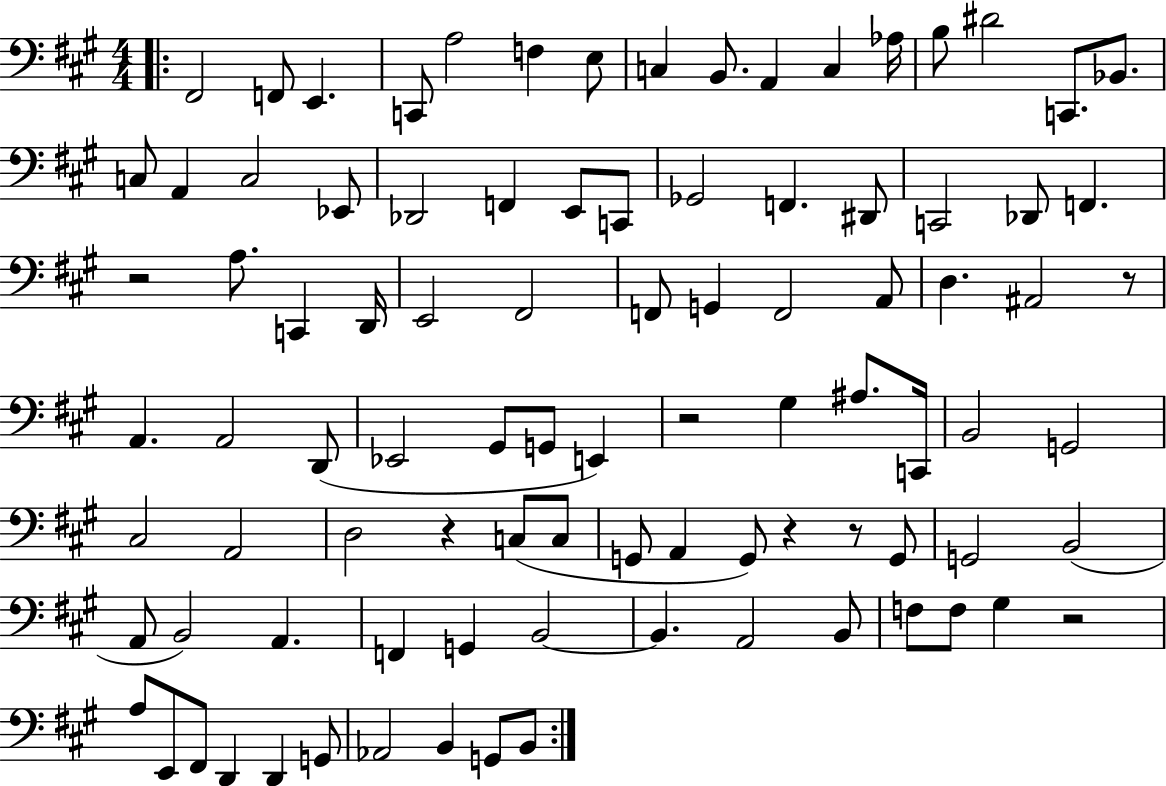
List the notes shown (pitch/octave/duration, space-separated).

F#2/h F2/e E2/q. C2/e A3/h F3/q E3/e C3/q B2/e. A2/q C3/q Ab3/s B3/e D#4/h C2/e. Bb2/e. C3/e A2/q C3/h Eb2/e Db2/h F2/q E2/e C2/e Gb2/h F2/q. D#2/e C2/h Db2/e F2/q. R/h A3/e. C2/q D2/s E2/h F#2/h F2/e G2/q F2/h A2/e D3/q. A#2/h R/e A2/q. A2/h D2/e Eb2/h G#2/e G2/e E2/q R/h G#3/q A#3/e. C2/s B2/h G2/h C#3/h A2/h D3/h R/q C3/e C3/e G2/e A2/q G2/e R/q R/e G2/e G2/h B2/h A2/e B2/h A2/q. F2/q G2/q B2/h B2/q. A2/h B2/e F3/e F3/e G#3/q R/h A3/e E2/e F#2/e D2/q D2/q G2/e Ab2/h B2/q G2/e B2/e